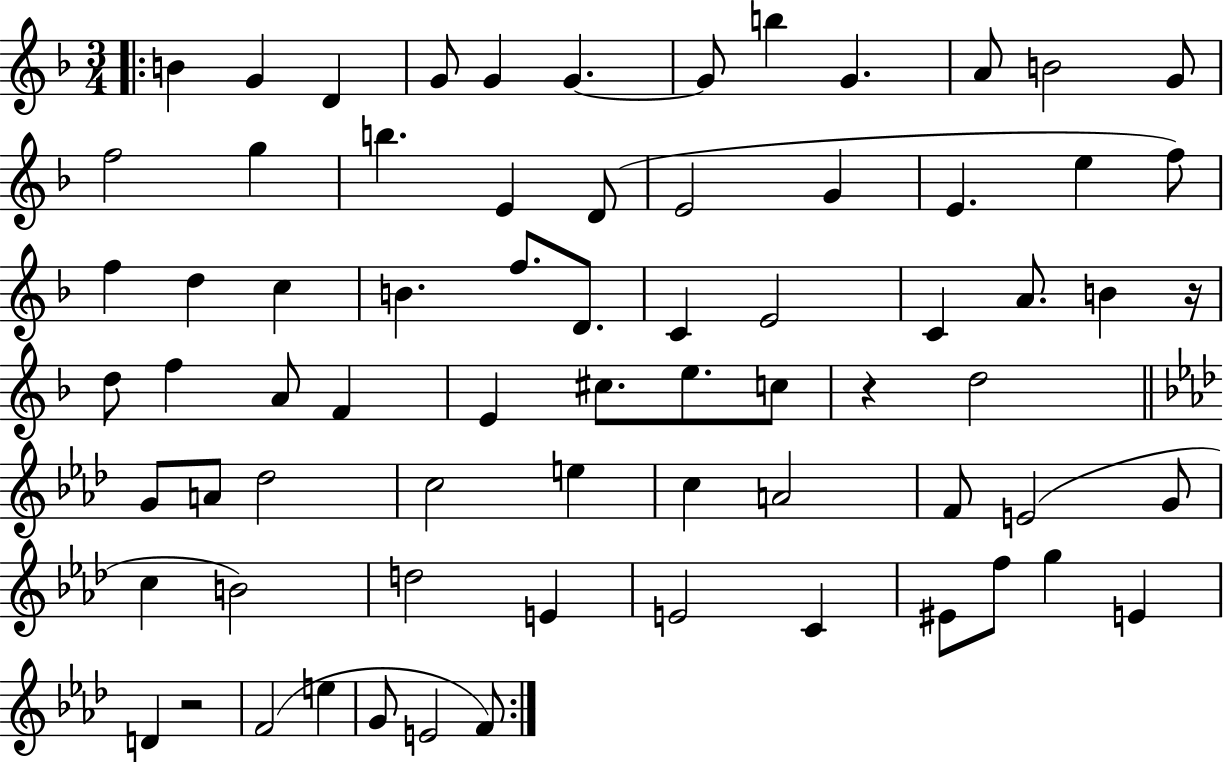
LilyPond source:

{
  \clef treble
  \numericTimeSignature
  \time 3/4
  \key f \major
  \repeat volta 2 { \bar ".|:" b'4 g'4 d'4 | g'8 g'4 g'4.~ | g'8 b''4 g'4. | a'8 b'2 g'8 | \break f''2 g''4 | b''4. e'4 d'8( | e'2 g'4 | e'4. e''4 f''8) | \break f''4 d''4 c''4 | b'4. f''8. d'8. | c'4 e'2 | c'4 a'8. b'4 r16 | \break d''8 f''4 a'8 f'4 | e'4 cis''8. e''8. c''8 | r4 d''2 | \bar "||" \break \key aes \major g'8 a'8 des''2 | c''2 e''4 | c''4 a'2 | f'8 e'2( g'8 | \break c''4 b'2) | d''2 e'4 | e'2 c'4 | eis'8 f''8 g''4 e'4 | \break d'4 r2 | f'2( e''4 | g'8 e'2 f'8) | }
}